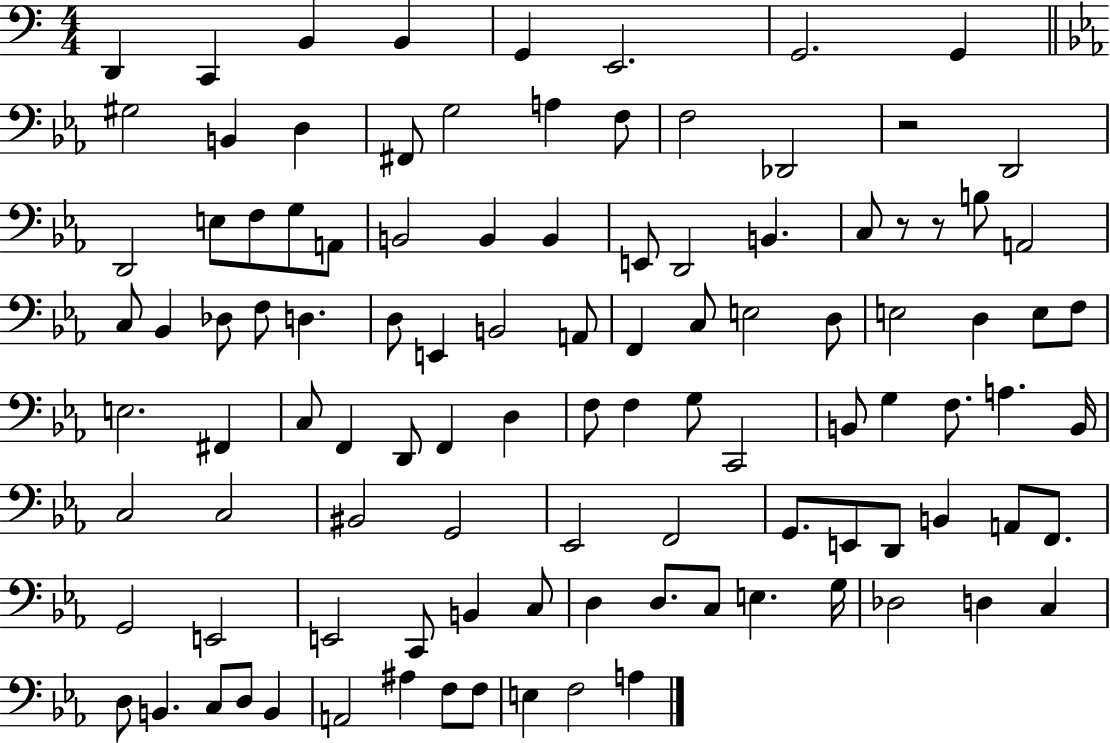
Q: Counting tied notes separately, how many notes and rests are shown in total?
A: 106